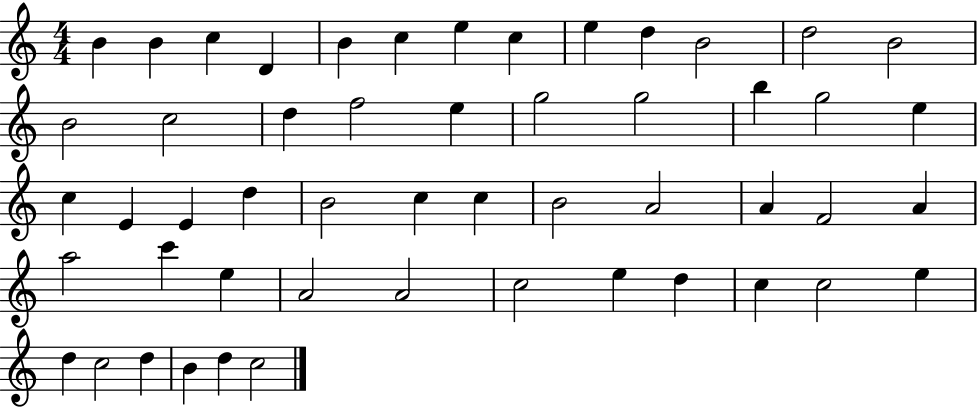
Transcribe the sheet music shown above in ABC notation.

X:1
T:
M:4/4
L:1/8
K:C
B2 B2 c2 D2 | B2 c2 e2 c2 | e2 d2 B4 | d4 B4 |
B4 c4 | d2 f4 e2 | g4 g4 | b2 g4 e2 |
c2 E2 E2 d2 | B4 c2 c2 | B4 A4 | A2 F4 A2 |
a4 c'2 e2 | A4 A4 | c4 e2 d2 | c2 c4 e2 |
d2 c4 d2 | B2 d2 c4 |]